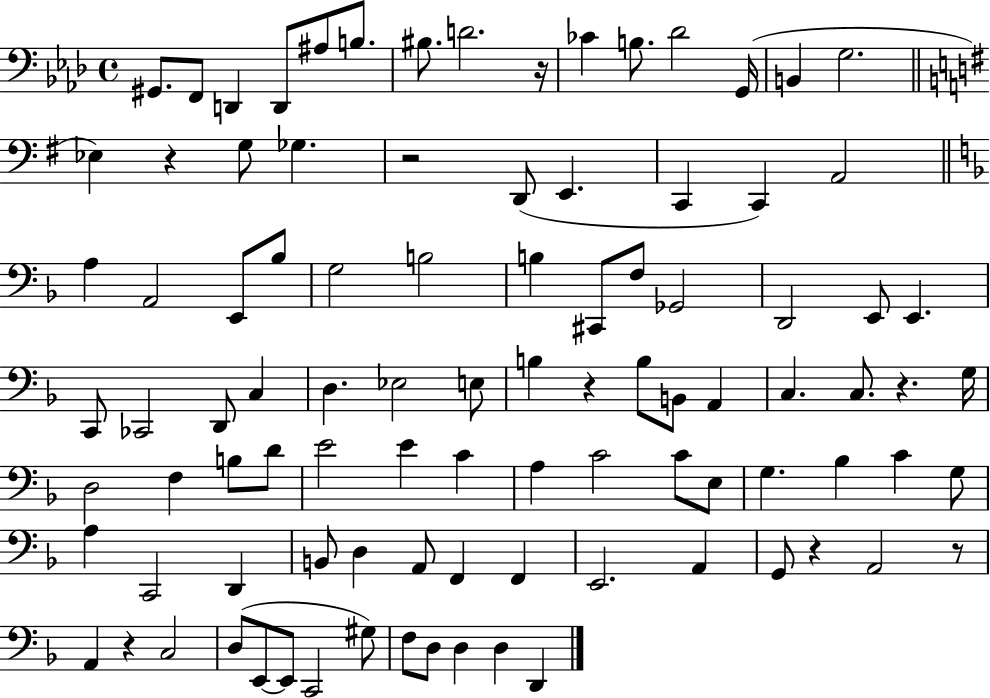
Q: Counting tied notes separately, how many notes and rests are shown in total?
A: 96